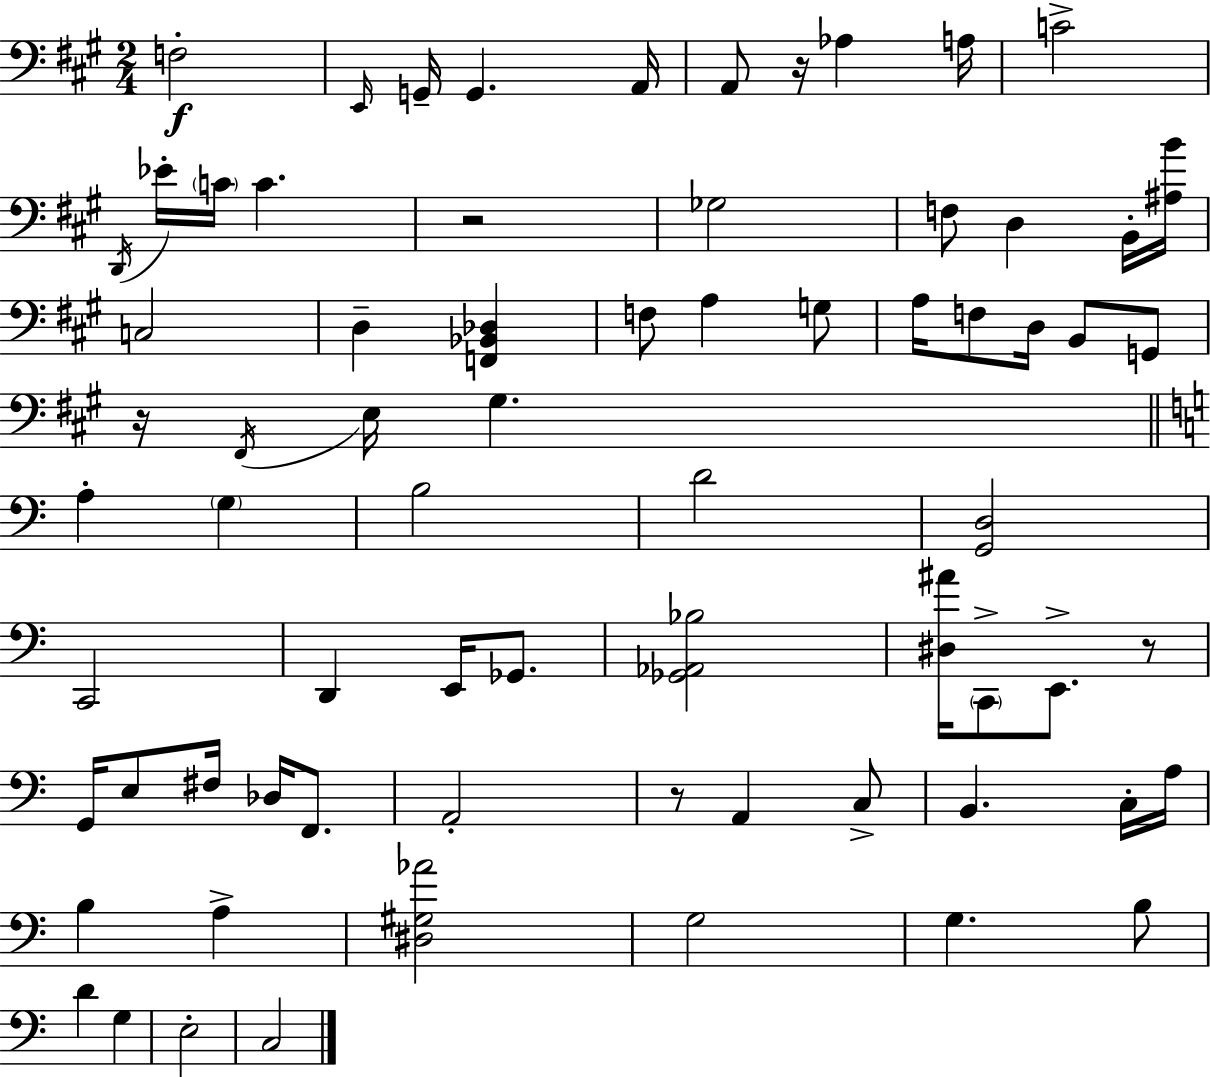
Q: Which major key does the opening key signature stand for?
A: A major